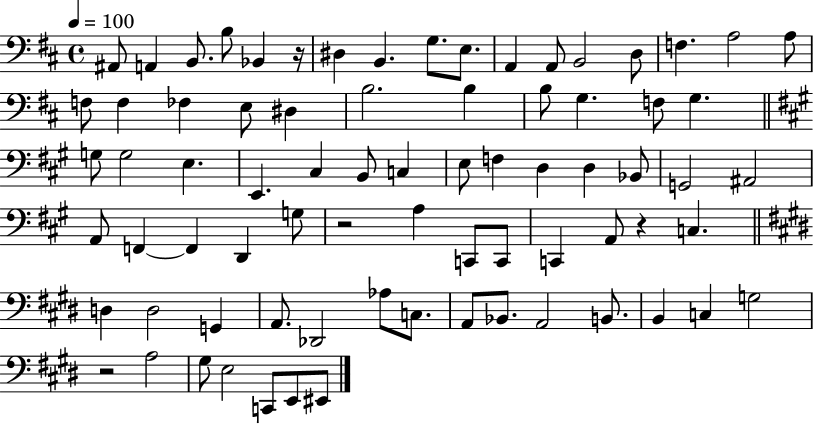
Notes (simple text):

A#2/e A2/q B2/e. B3/e Bb2/q R/s D#3/q B2/q. G3/e. E3/e. A2/q A2/e B2/h D3/e F3/q. A3/h A3/e F3/e F3/q Fb3/q E3/e D#3/q B3/h. B3/q B3/e G3/q. F3/e G3/q. G3/e G3/h E3/q. E2/q. C#3/q B2/e C3/q E3/e F3/q D3/q D3/q Bb2/e G2/h A#2/h A2/e F2/q F2/q D2/q G3/e R/h A3/q C2/e C2/e C2/q A2/e R/q C3/q. D3/q D3/h G2/q A2/e. Db2/h Ab3/e C3/e. A2/e Bb2/e. A2/h B2/e. B2/q C3/q G3/h R/h A3/h G#3/e E3/h C2/e E2/e E#2/e